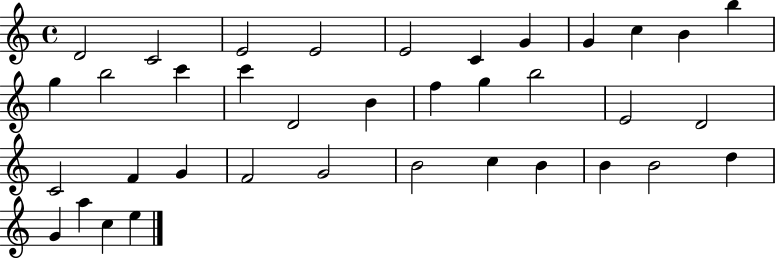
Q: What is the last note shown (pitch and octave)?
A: E5